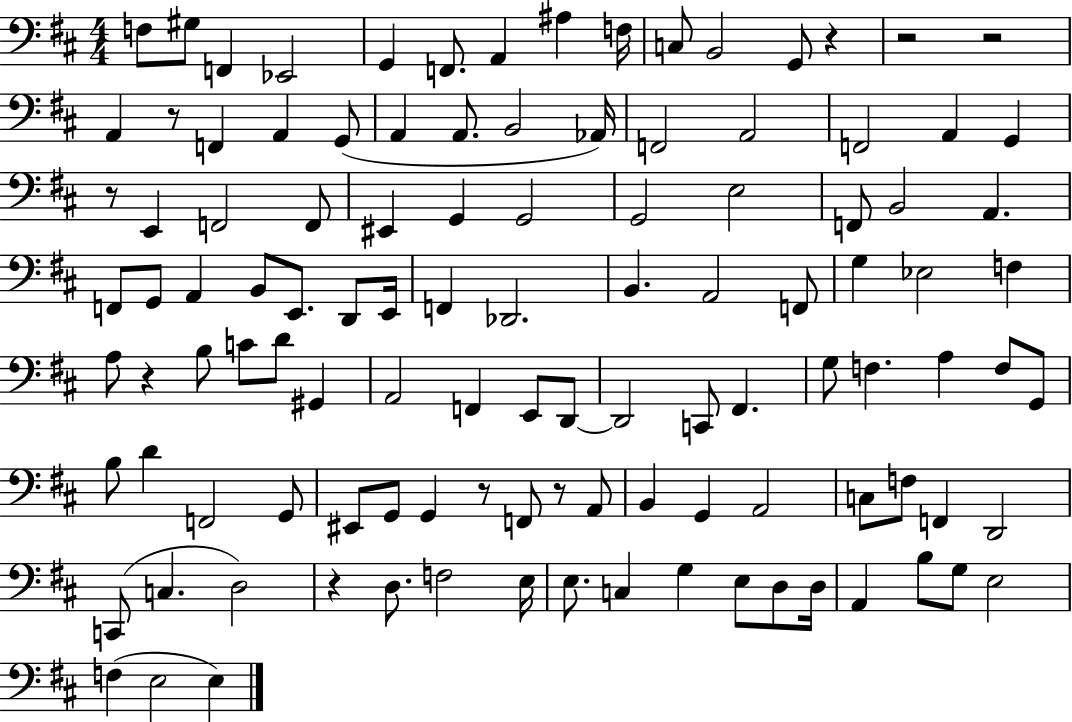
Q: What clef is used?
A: bass